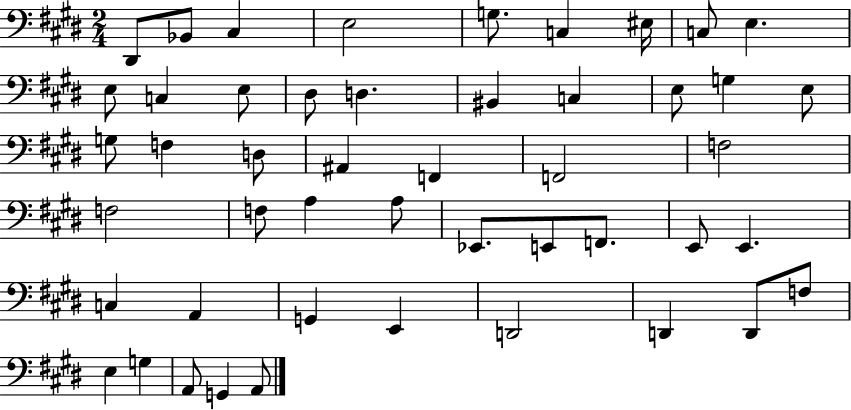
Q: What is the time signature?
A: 2/4